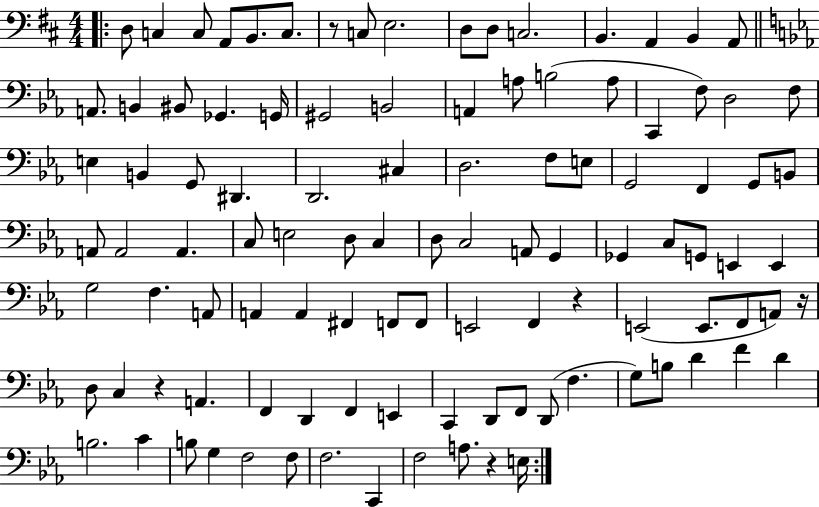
D3/e C3/q C3/e A2/e B2/e. C3/e. R/e C3/e E3/h. D3/e D3/e C3/h. B2/q. A2/q B2/q A2/e A2/e. B2/q B#2/e Gb2/q. G2/s G#2/h B2/h A2/q A3/e B3/h A3/e C2/q F3/e D3/h F3/e E3/q B2/q G2/e D#2/q. D2/h. C#3/q D3/h. F3/e E3/e G2/h F2/q G2/e B2/e A2/e A2/h A2/q. C3/e E3/h D3/e C3/q D3/e C3/h A2/e G2/q Gb2/q C3/e G2/e E2/q E2/q G3/h F3/q. A2/e A2/q A2/q F#2/q F2/e F2/e E2/h F2/q R/q E2/h E2/e. F2/e A2/e R/s D3/e C3/q R/q A2/q. F2/q D2/q F2/q E2/q C2/q D2/e F2/e D2/e F3/q. G3/e B3/e D4/q F4/q D4/q B3/h. C4/q B3/e G3/q F3/h F3/e F3/h. C2/q F3/h A3/e. R/q E3/s